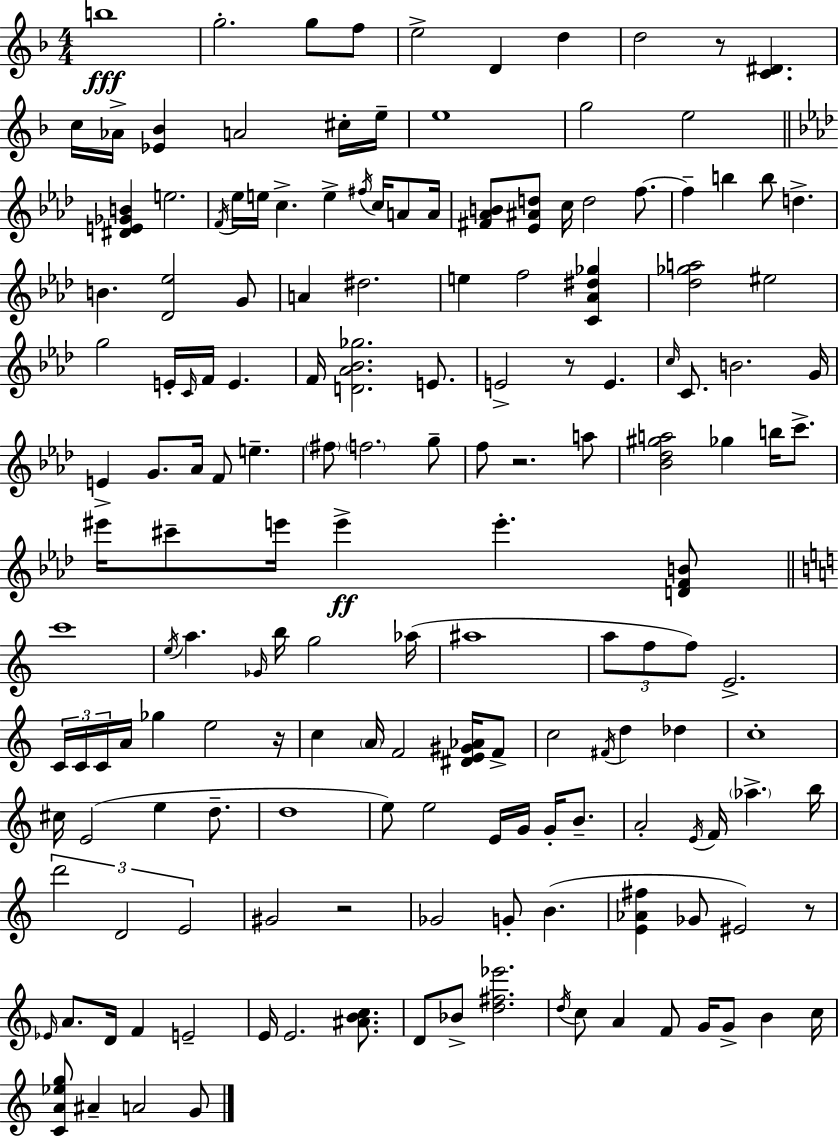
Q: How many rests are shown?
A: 6